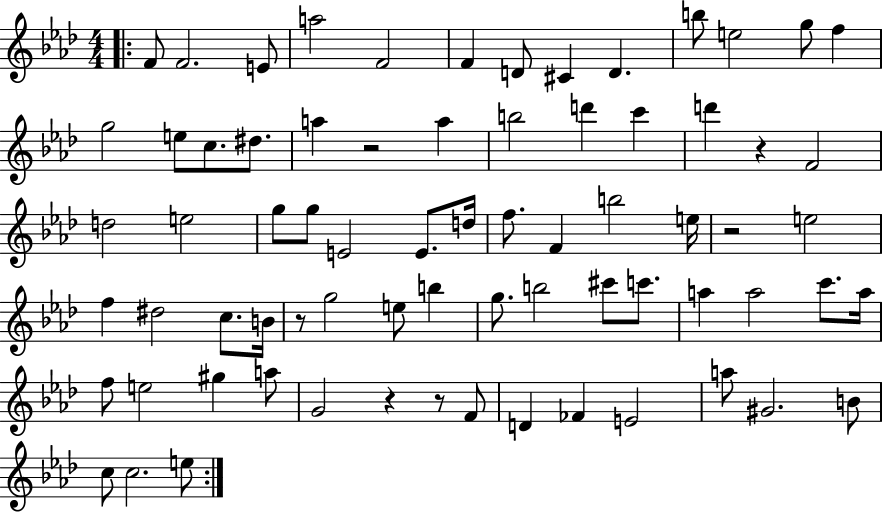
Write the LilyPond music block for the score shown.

{
  \clef treble
  \numericTimeSignature
  \time 4/4
  \key aes \major
  \repeat volta 2 { \bar ".|:" f'8 f'2. e'8 | a''2 f'2 | f'4 d'8 cis'4 d'4. | b''8 e''2 g''8 f''4 | \break g''2 e''8 c''8. dis''8. | a''4 r2 a''4 | b''2 d'''4 c'''4 | d'''4 r4 f'2 | \break d''2 e''2 | g''8 g''8 e'2 e'8. d''16 | f''8. f'4 b''2 e''16 | r2 e''2 | \break f''4 dis''2 c''8. b'16 | r8 g''2 e''8 b''4 | g''8. b''2 cis'''8 c'''8. | a''4 a''2 c'''8. a''16 | \break f''8 e''2 gis''4 a''8 | g'2 r4 r8 f'8 | d'4 fes'4 e'2 | a''8 gis'2. b'8 | \break c''8 c''2. e''8 | }
}